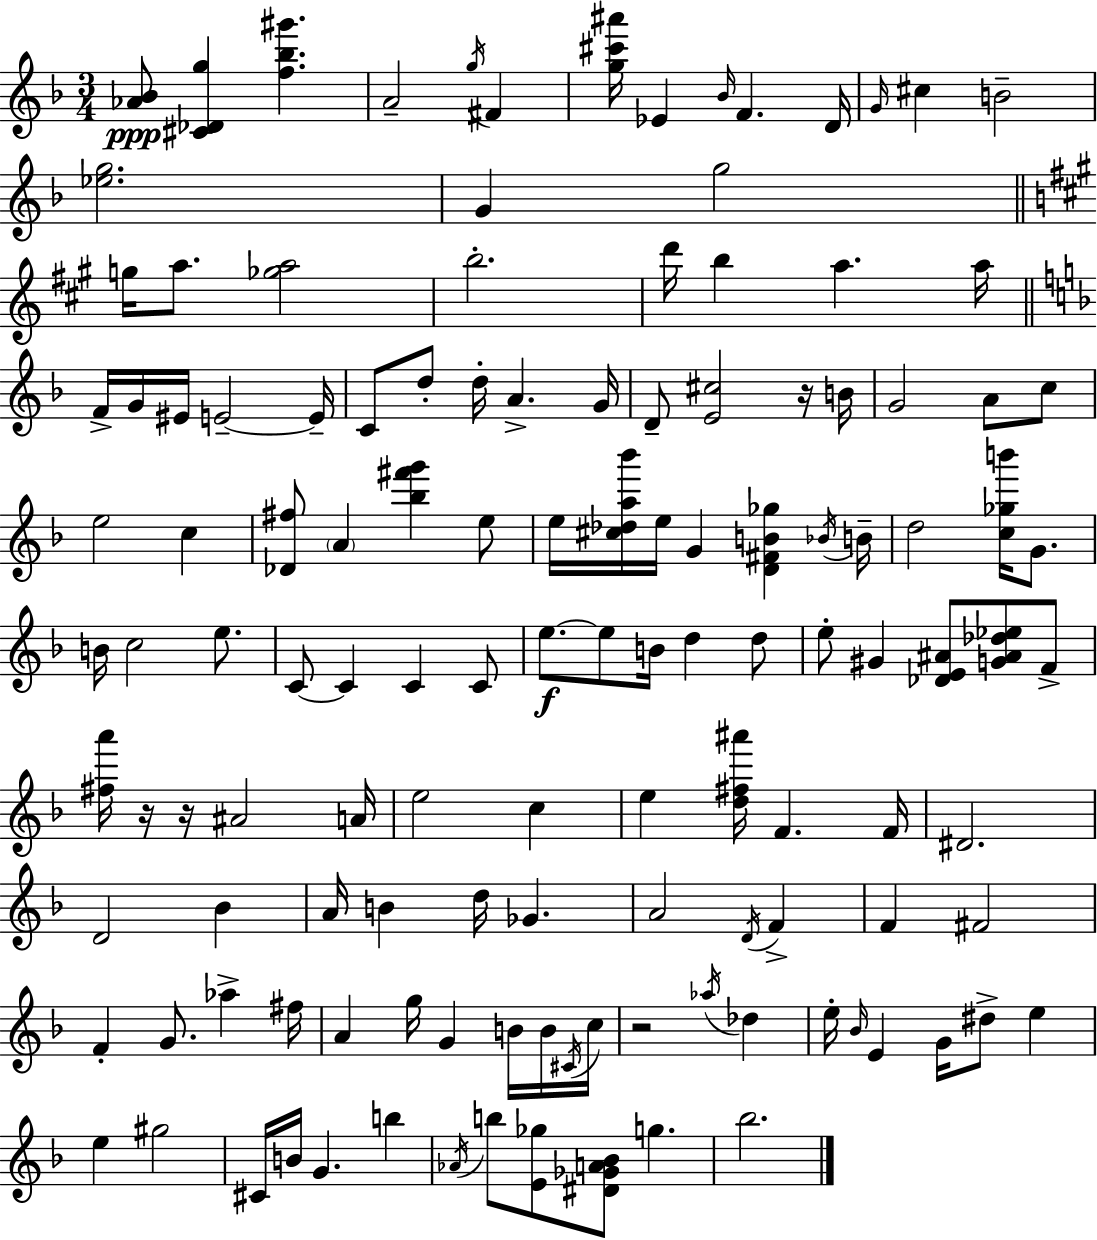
[Ab4,Bb4]/e [C#4,Db4,G5]/q [F5,Bb5,G#6]/q. A4/h {G5/s} F#4/q [G5,C#6,A#6]/s Eb4/q {Bb4/s} F4/q. D4/s {G4/s} C#5/q B4/h [Eb5,G5]/h. G4/q G5/h G5/s A5/e. [Gb5,A5]/h B5/h. D6/s B5/q A5/q. A5/s F4/s G4/s E#4/s E4/h E4/s C4/e D5/e D5/s A4/q. G4/s D4/e [E4,C#5]/h R/s B4/s G4/h A4/e C5/e E5/h C5/q [Db4,F#5]/e A4/q [Bb5,F#6,G6]/q E5/e E5/s [C#5,Db5,A5,Bb6]/s E5/s G4/q [D4,F#4,B4,Gb5]/q {Bb4/s} B4/s D5/h [C5,Gb5,B6]/s G4/e. B4/s C5/h E5/e. C4/e C4/q C4/q C4/e E5/e. E5/e B4/s D5/q D5/e E5/e G#4/q [Db4,E4,A#4]/e [G4,A#4,Db5,Eb5]/e F4/e [F#5,A6]/s R/s R/s A#4/h A4/s E5/h C5/q E5/q [D5,F#5,A#6]/s F4/q. F4/s D#4/h. D4/h Bb4/q A4/s B4/q D5/s Gb4/q. A4/h {D4/s} F4/q F4/q F#4/h F4/q G4/e. Ab5/q F#5/s A4/q G5/s G4/q B4/s B4/s {C#4/s} C5/s R/h {Ab5/s} Db5/q E5/s {Bb4/s} E4/q G4/s D#5/e E5/q E5/q G#5/h C#4/s B4/s G4/q. B5/q {Ab4/s} B5/e [E4,Gb5]/e [D#4,Gb4,A4,Bb4]/e G5/q. Bb5/h.